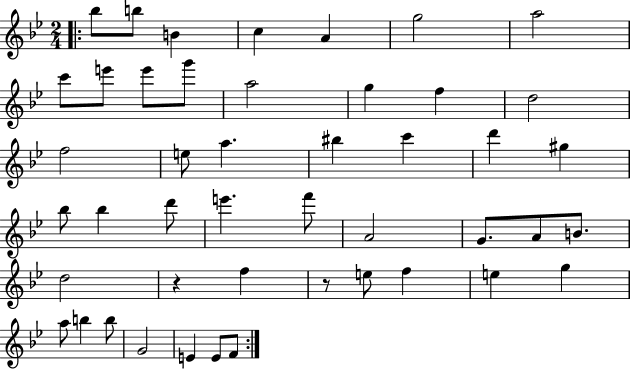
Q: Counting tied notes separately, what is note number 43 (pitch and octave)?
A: E4